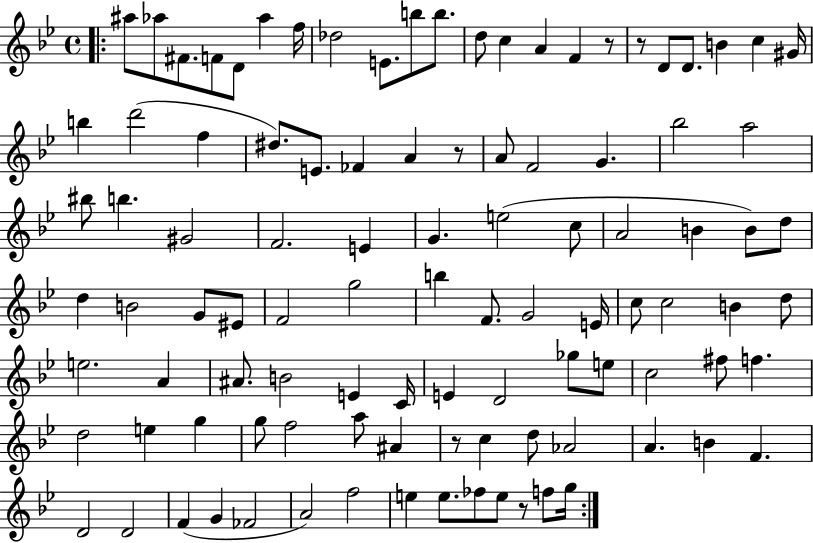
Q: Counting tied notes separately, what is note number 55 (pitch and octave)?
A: C5